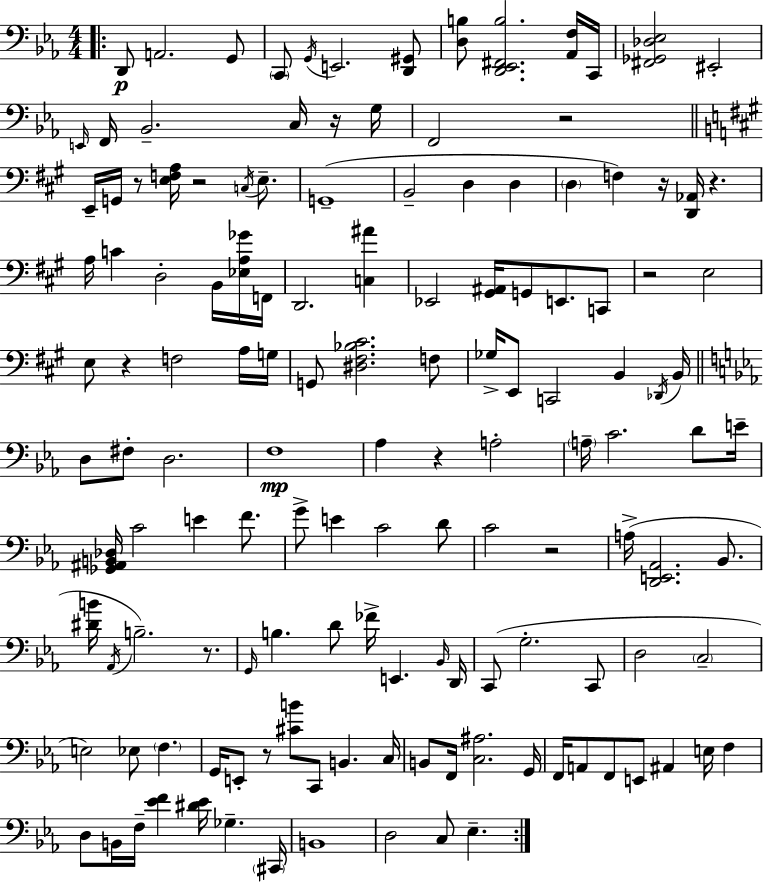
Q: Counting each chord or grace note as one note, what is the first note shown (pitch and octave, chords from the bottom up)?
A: D2